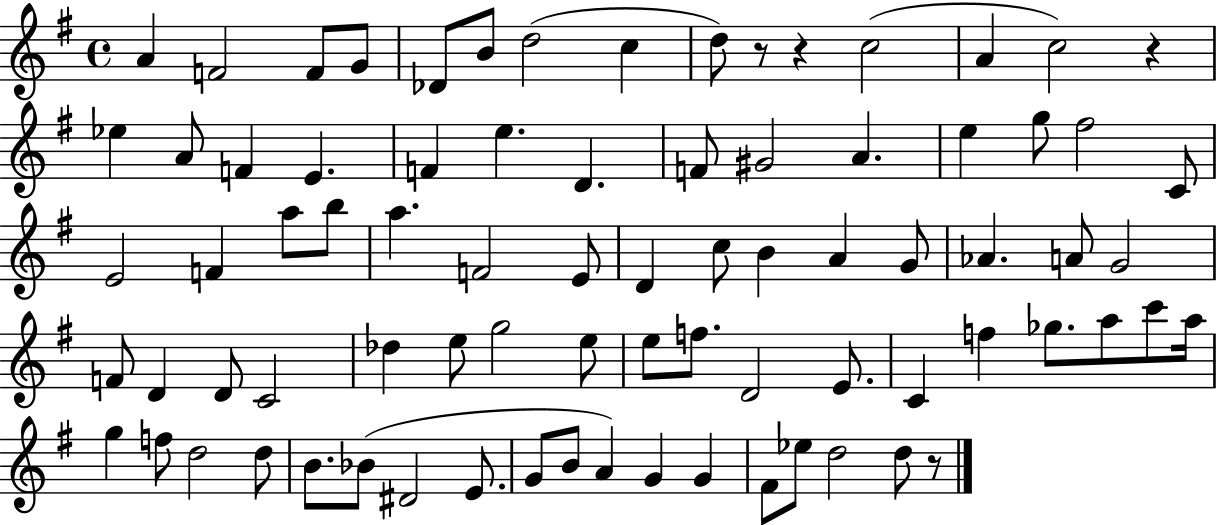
{
  \clef treble
  \time 4/4
  \defaultTimeSignature
  \key g \major
  a'4 f'2 f'8 g'8 | des'8 b'8 d''2( c''4 | d''8) r8 r4 c''2( | a'4 c''2) r4 | \break ees''4 a'8 f'4 e'4. | f'4 e''4. d'4. | f'8 gis'2 a'4. | e''4 g''8 fis''2 c'8 | \break e'2 f'4 a''8 b''8 | a''4. f'2 e'8 | d'4 c''8 b'4 a'4 g'8 | aes'4. a'8 g'2 | \break f'8 d'4 d'8 c'2 | des''4 e''8 g''2 e''8 | e''8 f''8. d'2 e'8. | c'4 f''4 ges''8. a''8 c'''8 a''16 | \break g''4 f''8 d''2 d''8 | b'8. bes'8( dis'2 e'8. | g'8 b'8 a'4) g'4 g'4 | fis'8 ees''8 d''2 d''8 r8 | \break \bar "|."
}